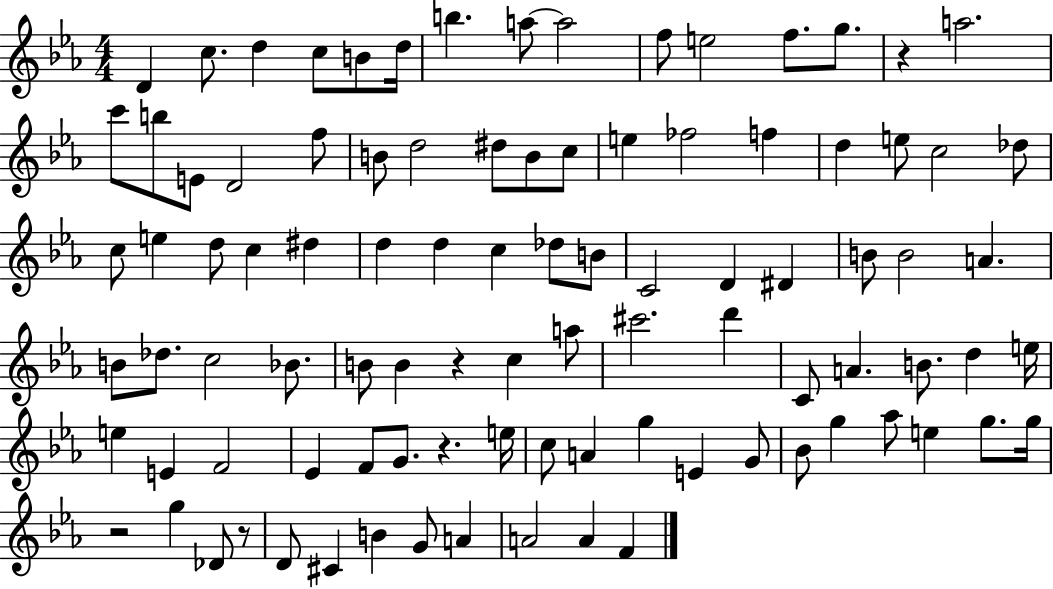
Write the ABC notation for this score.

X:1
T:
M:4/4
L:1/8
K:Eb
D2 c3/2 d2 c =B d/2 | =b3 =a- =a4 | f =e4 f3/2 g3/2 | z2 =a6 |
c' =b =E D4 f | =B d4 ^d =B c | =e2 _f4 =f2 | d2 =e c4 _d |
c =e2 d c2 ^d2 | d2 d2 c2 _d =B | C4 D2 ^D2 | =B =B4 =A3 |
=B _d3/2 c4 _B3/2 | =B =B2 z2 c2 =a | ^c'6 d'2 | C =A3 =B3/2 d2 =e/2 |
=e2 =E2 F4 | E2 F G3/2 z3 =e/2 | c =A2 g2 =E2 G | B g2 a =e2 g3/2 g/2 |
z4 g2 _D z | D ^C2 =B2 G =A2 | =A4 =A2 F2 |]